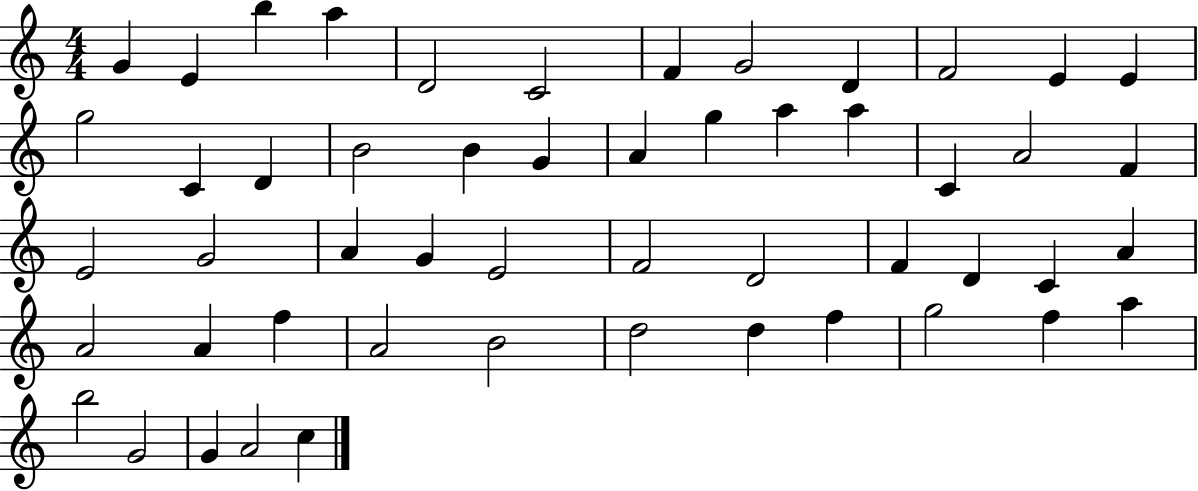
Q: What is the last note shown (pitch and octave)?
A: C5